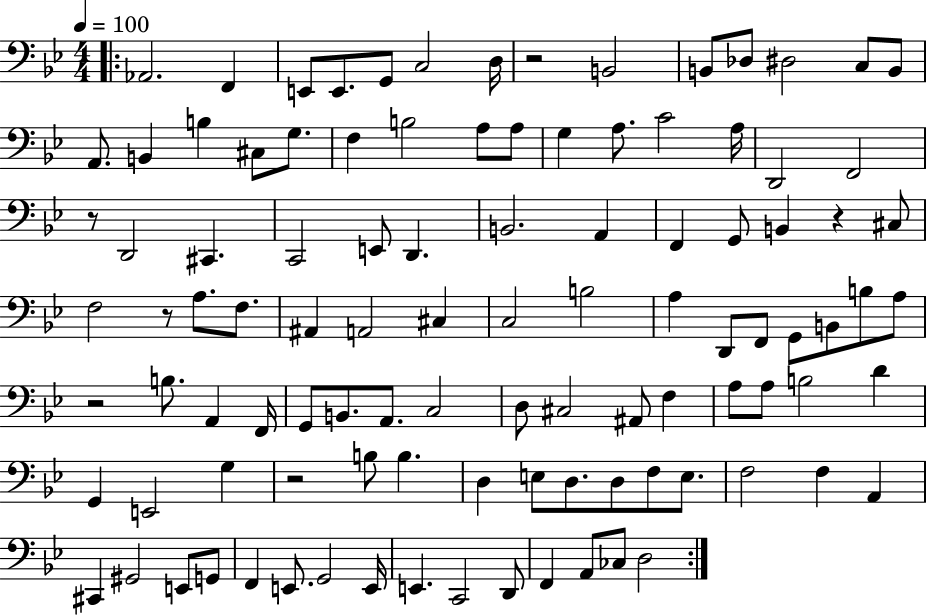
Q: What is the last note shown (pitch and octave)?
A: D3